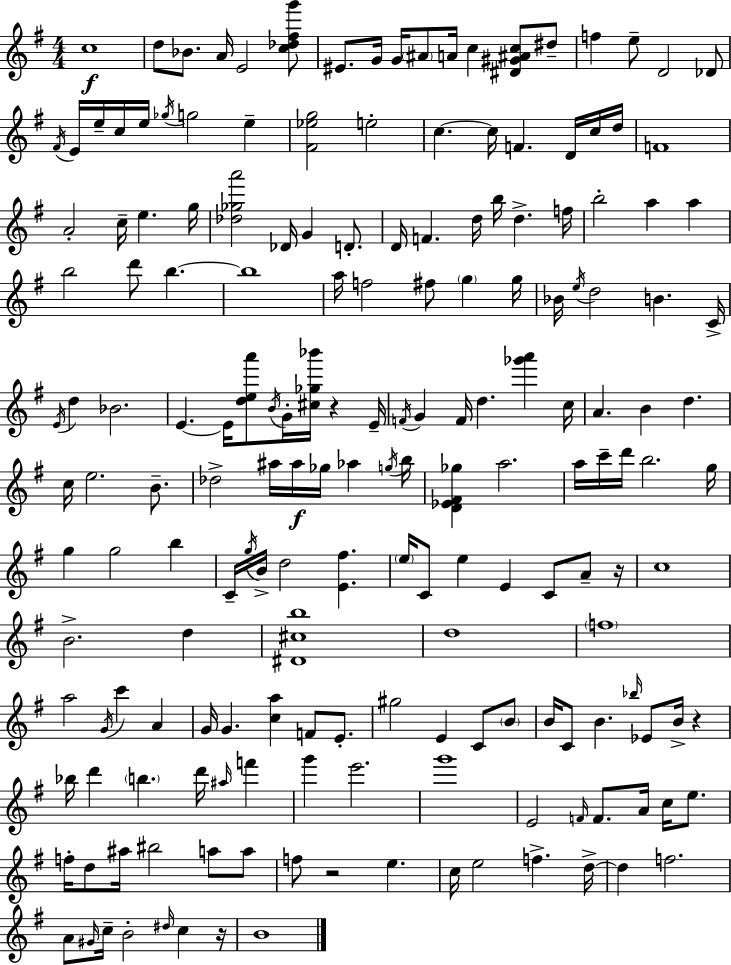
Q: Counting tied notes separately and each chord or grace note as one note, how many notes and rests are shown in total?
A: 182